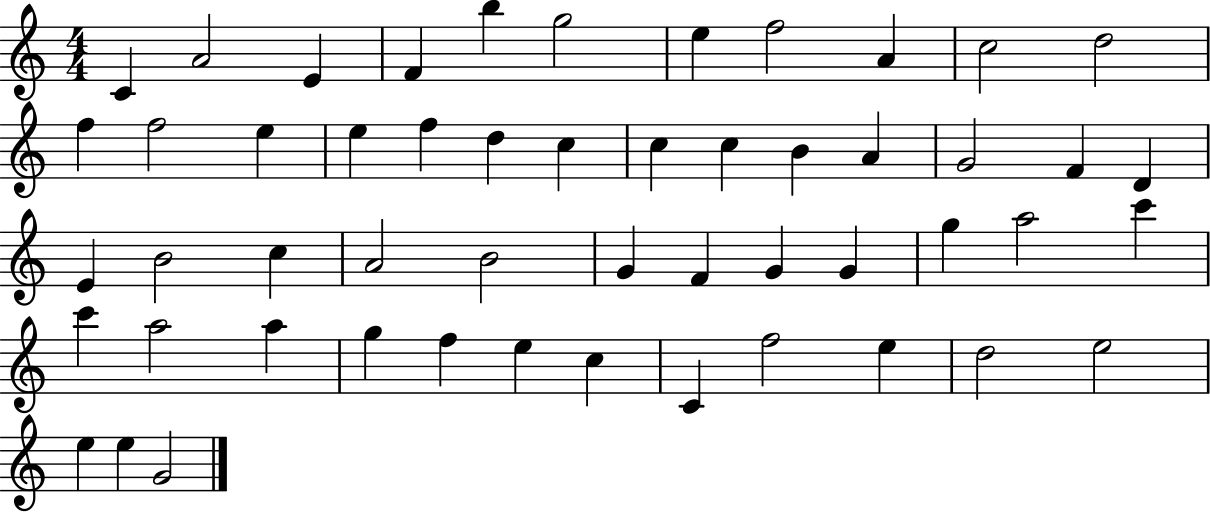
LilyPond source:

{
  \clef treble
  \numericTimeSignature
  \time 4/4
  \key c \major
  c'4 a'2 e'4 | f'4 b''4 g''2 | e''4 f''2 a'4 | c''2 d''2 | \break f''4 f''2 e''4 | e''4 f''4 d''4 c''4 | c''4 c''4 b'4 a'4 | g'2 f'4 d'4 | \break e'4 b'2 c''4 | a'2 b'2 | g'4 f'4 g'4 g'4 | g''4 a''2 c'''4 | \break c'''4 a''2 a''4 | g''4 f''4 e''4 c''4 | c'4 f''2 e''4 | d''2 e''2 | \break e''4 e''4 g'2 | \bar "|."
}